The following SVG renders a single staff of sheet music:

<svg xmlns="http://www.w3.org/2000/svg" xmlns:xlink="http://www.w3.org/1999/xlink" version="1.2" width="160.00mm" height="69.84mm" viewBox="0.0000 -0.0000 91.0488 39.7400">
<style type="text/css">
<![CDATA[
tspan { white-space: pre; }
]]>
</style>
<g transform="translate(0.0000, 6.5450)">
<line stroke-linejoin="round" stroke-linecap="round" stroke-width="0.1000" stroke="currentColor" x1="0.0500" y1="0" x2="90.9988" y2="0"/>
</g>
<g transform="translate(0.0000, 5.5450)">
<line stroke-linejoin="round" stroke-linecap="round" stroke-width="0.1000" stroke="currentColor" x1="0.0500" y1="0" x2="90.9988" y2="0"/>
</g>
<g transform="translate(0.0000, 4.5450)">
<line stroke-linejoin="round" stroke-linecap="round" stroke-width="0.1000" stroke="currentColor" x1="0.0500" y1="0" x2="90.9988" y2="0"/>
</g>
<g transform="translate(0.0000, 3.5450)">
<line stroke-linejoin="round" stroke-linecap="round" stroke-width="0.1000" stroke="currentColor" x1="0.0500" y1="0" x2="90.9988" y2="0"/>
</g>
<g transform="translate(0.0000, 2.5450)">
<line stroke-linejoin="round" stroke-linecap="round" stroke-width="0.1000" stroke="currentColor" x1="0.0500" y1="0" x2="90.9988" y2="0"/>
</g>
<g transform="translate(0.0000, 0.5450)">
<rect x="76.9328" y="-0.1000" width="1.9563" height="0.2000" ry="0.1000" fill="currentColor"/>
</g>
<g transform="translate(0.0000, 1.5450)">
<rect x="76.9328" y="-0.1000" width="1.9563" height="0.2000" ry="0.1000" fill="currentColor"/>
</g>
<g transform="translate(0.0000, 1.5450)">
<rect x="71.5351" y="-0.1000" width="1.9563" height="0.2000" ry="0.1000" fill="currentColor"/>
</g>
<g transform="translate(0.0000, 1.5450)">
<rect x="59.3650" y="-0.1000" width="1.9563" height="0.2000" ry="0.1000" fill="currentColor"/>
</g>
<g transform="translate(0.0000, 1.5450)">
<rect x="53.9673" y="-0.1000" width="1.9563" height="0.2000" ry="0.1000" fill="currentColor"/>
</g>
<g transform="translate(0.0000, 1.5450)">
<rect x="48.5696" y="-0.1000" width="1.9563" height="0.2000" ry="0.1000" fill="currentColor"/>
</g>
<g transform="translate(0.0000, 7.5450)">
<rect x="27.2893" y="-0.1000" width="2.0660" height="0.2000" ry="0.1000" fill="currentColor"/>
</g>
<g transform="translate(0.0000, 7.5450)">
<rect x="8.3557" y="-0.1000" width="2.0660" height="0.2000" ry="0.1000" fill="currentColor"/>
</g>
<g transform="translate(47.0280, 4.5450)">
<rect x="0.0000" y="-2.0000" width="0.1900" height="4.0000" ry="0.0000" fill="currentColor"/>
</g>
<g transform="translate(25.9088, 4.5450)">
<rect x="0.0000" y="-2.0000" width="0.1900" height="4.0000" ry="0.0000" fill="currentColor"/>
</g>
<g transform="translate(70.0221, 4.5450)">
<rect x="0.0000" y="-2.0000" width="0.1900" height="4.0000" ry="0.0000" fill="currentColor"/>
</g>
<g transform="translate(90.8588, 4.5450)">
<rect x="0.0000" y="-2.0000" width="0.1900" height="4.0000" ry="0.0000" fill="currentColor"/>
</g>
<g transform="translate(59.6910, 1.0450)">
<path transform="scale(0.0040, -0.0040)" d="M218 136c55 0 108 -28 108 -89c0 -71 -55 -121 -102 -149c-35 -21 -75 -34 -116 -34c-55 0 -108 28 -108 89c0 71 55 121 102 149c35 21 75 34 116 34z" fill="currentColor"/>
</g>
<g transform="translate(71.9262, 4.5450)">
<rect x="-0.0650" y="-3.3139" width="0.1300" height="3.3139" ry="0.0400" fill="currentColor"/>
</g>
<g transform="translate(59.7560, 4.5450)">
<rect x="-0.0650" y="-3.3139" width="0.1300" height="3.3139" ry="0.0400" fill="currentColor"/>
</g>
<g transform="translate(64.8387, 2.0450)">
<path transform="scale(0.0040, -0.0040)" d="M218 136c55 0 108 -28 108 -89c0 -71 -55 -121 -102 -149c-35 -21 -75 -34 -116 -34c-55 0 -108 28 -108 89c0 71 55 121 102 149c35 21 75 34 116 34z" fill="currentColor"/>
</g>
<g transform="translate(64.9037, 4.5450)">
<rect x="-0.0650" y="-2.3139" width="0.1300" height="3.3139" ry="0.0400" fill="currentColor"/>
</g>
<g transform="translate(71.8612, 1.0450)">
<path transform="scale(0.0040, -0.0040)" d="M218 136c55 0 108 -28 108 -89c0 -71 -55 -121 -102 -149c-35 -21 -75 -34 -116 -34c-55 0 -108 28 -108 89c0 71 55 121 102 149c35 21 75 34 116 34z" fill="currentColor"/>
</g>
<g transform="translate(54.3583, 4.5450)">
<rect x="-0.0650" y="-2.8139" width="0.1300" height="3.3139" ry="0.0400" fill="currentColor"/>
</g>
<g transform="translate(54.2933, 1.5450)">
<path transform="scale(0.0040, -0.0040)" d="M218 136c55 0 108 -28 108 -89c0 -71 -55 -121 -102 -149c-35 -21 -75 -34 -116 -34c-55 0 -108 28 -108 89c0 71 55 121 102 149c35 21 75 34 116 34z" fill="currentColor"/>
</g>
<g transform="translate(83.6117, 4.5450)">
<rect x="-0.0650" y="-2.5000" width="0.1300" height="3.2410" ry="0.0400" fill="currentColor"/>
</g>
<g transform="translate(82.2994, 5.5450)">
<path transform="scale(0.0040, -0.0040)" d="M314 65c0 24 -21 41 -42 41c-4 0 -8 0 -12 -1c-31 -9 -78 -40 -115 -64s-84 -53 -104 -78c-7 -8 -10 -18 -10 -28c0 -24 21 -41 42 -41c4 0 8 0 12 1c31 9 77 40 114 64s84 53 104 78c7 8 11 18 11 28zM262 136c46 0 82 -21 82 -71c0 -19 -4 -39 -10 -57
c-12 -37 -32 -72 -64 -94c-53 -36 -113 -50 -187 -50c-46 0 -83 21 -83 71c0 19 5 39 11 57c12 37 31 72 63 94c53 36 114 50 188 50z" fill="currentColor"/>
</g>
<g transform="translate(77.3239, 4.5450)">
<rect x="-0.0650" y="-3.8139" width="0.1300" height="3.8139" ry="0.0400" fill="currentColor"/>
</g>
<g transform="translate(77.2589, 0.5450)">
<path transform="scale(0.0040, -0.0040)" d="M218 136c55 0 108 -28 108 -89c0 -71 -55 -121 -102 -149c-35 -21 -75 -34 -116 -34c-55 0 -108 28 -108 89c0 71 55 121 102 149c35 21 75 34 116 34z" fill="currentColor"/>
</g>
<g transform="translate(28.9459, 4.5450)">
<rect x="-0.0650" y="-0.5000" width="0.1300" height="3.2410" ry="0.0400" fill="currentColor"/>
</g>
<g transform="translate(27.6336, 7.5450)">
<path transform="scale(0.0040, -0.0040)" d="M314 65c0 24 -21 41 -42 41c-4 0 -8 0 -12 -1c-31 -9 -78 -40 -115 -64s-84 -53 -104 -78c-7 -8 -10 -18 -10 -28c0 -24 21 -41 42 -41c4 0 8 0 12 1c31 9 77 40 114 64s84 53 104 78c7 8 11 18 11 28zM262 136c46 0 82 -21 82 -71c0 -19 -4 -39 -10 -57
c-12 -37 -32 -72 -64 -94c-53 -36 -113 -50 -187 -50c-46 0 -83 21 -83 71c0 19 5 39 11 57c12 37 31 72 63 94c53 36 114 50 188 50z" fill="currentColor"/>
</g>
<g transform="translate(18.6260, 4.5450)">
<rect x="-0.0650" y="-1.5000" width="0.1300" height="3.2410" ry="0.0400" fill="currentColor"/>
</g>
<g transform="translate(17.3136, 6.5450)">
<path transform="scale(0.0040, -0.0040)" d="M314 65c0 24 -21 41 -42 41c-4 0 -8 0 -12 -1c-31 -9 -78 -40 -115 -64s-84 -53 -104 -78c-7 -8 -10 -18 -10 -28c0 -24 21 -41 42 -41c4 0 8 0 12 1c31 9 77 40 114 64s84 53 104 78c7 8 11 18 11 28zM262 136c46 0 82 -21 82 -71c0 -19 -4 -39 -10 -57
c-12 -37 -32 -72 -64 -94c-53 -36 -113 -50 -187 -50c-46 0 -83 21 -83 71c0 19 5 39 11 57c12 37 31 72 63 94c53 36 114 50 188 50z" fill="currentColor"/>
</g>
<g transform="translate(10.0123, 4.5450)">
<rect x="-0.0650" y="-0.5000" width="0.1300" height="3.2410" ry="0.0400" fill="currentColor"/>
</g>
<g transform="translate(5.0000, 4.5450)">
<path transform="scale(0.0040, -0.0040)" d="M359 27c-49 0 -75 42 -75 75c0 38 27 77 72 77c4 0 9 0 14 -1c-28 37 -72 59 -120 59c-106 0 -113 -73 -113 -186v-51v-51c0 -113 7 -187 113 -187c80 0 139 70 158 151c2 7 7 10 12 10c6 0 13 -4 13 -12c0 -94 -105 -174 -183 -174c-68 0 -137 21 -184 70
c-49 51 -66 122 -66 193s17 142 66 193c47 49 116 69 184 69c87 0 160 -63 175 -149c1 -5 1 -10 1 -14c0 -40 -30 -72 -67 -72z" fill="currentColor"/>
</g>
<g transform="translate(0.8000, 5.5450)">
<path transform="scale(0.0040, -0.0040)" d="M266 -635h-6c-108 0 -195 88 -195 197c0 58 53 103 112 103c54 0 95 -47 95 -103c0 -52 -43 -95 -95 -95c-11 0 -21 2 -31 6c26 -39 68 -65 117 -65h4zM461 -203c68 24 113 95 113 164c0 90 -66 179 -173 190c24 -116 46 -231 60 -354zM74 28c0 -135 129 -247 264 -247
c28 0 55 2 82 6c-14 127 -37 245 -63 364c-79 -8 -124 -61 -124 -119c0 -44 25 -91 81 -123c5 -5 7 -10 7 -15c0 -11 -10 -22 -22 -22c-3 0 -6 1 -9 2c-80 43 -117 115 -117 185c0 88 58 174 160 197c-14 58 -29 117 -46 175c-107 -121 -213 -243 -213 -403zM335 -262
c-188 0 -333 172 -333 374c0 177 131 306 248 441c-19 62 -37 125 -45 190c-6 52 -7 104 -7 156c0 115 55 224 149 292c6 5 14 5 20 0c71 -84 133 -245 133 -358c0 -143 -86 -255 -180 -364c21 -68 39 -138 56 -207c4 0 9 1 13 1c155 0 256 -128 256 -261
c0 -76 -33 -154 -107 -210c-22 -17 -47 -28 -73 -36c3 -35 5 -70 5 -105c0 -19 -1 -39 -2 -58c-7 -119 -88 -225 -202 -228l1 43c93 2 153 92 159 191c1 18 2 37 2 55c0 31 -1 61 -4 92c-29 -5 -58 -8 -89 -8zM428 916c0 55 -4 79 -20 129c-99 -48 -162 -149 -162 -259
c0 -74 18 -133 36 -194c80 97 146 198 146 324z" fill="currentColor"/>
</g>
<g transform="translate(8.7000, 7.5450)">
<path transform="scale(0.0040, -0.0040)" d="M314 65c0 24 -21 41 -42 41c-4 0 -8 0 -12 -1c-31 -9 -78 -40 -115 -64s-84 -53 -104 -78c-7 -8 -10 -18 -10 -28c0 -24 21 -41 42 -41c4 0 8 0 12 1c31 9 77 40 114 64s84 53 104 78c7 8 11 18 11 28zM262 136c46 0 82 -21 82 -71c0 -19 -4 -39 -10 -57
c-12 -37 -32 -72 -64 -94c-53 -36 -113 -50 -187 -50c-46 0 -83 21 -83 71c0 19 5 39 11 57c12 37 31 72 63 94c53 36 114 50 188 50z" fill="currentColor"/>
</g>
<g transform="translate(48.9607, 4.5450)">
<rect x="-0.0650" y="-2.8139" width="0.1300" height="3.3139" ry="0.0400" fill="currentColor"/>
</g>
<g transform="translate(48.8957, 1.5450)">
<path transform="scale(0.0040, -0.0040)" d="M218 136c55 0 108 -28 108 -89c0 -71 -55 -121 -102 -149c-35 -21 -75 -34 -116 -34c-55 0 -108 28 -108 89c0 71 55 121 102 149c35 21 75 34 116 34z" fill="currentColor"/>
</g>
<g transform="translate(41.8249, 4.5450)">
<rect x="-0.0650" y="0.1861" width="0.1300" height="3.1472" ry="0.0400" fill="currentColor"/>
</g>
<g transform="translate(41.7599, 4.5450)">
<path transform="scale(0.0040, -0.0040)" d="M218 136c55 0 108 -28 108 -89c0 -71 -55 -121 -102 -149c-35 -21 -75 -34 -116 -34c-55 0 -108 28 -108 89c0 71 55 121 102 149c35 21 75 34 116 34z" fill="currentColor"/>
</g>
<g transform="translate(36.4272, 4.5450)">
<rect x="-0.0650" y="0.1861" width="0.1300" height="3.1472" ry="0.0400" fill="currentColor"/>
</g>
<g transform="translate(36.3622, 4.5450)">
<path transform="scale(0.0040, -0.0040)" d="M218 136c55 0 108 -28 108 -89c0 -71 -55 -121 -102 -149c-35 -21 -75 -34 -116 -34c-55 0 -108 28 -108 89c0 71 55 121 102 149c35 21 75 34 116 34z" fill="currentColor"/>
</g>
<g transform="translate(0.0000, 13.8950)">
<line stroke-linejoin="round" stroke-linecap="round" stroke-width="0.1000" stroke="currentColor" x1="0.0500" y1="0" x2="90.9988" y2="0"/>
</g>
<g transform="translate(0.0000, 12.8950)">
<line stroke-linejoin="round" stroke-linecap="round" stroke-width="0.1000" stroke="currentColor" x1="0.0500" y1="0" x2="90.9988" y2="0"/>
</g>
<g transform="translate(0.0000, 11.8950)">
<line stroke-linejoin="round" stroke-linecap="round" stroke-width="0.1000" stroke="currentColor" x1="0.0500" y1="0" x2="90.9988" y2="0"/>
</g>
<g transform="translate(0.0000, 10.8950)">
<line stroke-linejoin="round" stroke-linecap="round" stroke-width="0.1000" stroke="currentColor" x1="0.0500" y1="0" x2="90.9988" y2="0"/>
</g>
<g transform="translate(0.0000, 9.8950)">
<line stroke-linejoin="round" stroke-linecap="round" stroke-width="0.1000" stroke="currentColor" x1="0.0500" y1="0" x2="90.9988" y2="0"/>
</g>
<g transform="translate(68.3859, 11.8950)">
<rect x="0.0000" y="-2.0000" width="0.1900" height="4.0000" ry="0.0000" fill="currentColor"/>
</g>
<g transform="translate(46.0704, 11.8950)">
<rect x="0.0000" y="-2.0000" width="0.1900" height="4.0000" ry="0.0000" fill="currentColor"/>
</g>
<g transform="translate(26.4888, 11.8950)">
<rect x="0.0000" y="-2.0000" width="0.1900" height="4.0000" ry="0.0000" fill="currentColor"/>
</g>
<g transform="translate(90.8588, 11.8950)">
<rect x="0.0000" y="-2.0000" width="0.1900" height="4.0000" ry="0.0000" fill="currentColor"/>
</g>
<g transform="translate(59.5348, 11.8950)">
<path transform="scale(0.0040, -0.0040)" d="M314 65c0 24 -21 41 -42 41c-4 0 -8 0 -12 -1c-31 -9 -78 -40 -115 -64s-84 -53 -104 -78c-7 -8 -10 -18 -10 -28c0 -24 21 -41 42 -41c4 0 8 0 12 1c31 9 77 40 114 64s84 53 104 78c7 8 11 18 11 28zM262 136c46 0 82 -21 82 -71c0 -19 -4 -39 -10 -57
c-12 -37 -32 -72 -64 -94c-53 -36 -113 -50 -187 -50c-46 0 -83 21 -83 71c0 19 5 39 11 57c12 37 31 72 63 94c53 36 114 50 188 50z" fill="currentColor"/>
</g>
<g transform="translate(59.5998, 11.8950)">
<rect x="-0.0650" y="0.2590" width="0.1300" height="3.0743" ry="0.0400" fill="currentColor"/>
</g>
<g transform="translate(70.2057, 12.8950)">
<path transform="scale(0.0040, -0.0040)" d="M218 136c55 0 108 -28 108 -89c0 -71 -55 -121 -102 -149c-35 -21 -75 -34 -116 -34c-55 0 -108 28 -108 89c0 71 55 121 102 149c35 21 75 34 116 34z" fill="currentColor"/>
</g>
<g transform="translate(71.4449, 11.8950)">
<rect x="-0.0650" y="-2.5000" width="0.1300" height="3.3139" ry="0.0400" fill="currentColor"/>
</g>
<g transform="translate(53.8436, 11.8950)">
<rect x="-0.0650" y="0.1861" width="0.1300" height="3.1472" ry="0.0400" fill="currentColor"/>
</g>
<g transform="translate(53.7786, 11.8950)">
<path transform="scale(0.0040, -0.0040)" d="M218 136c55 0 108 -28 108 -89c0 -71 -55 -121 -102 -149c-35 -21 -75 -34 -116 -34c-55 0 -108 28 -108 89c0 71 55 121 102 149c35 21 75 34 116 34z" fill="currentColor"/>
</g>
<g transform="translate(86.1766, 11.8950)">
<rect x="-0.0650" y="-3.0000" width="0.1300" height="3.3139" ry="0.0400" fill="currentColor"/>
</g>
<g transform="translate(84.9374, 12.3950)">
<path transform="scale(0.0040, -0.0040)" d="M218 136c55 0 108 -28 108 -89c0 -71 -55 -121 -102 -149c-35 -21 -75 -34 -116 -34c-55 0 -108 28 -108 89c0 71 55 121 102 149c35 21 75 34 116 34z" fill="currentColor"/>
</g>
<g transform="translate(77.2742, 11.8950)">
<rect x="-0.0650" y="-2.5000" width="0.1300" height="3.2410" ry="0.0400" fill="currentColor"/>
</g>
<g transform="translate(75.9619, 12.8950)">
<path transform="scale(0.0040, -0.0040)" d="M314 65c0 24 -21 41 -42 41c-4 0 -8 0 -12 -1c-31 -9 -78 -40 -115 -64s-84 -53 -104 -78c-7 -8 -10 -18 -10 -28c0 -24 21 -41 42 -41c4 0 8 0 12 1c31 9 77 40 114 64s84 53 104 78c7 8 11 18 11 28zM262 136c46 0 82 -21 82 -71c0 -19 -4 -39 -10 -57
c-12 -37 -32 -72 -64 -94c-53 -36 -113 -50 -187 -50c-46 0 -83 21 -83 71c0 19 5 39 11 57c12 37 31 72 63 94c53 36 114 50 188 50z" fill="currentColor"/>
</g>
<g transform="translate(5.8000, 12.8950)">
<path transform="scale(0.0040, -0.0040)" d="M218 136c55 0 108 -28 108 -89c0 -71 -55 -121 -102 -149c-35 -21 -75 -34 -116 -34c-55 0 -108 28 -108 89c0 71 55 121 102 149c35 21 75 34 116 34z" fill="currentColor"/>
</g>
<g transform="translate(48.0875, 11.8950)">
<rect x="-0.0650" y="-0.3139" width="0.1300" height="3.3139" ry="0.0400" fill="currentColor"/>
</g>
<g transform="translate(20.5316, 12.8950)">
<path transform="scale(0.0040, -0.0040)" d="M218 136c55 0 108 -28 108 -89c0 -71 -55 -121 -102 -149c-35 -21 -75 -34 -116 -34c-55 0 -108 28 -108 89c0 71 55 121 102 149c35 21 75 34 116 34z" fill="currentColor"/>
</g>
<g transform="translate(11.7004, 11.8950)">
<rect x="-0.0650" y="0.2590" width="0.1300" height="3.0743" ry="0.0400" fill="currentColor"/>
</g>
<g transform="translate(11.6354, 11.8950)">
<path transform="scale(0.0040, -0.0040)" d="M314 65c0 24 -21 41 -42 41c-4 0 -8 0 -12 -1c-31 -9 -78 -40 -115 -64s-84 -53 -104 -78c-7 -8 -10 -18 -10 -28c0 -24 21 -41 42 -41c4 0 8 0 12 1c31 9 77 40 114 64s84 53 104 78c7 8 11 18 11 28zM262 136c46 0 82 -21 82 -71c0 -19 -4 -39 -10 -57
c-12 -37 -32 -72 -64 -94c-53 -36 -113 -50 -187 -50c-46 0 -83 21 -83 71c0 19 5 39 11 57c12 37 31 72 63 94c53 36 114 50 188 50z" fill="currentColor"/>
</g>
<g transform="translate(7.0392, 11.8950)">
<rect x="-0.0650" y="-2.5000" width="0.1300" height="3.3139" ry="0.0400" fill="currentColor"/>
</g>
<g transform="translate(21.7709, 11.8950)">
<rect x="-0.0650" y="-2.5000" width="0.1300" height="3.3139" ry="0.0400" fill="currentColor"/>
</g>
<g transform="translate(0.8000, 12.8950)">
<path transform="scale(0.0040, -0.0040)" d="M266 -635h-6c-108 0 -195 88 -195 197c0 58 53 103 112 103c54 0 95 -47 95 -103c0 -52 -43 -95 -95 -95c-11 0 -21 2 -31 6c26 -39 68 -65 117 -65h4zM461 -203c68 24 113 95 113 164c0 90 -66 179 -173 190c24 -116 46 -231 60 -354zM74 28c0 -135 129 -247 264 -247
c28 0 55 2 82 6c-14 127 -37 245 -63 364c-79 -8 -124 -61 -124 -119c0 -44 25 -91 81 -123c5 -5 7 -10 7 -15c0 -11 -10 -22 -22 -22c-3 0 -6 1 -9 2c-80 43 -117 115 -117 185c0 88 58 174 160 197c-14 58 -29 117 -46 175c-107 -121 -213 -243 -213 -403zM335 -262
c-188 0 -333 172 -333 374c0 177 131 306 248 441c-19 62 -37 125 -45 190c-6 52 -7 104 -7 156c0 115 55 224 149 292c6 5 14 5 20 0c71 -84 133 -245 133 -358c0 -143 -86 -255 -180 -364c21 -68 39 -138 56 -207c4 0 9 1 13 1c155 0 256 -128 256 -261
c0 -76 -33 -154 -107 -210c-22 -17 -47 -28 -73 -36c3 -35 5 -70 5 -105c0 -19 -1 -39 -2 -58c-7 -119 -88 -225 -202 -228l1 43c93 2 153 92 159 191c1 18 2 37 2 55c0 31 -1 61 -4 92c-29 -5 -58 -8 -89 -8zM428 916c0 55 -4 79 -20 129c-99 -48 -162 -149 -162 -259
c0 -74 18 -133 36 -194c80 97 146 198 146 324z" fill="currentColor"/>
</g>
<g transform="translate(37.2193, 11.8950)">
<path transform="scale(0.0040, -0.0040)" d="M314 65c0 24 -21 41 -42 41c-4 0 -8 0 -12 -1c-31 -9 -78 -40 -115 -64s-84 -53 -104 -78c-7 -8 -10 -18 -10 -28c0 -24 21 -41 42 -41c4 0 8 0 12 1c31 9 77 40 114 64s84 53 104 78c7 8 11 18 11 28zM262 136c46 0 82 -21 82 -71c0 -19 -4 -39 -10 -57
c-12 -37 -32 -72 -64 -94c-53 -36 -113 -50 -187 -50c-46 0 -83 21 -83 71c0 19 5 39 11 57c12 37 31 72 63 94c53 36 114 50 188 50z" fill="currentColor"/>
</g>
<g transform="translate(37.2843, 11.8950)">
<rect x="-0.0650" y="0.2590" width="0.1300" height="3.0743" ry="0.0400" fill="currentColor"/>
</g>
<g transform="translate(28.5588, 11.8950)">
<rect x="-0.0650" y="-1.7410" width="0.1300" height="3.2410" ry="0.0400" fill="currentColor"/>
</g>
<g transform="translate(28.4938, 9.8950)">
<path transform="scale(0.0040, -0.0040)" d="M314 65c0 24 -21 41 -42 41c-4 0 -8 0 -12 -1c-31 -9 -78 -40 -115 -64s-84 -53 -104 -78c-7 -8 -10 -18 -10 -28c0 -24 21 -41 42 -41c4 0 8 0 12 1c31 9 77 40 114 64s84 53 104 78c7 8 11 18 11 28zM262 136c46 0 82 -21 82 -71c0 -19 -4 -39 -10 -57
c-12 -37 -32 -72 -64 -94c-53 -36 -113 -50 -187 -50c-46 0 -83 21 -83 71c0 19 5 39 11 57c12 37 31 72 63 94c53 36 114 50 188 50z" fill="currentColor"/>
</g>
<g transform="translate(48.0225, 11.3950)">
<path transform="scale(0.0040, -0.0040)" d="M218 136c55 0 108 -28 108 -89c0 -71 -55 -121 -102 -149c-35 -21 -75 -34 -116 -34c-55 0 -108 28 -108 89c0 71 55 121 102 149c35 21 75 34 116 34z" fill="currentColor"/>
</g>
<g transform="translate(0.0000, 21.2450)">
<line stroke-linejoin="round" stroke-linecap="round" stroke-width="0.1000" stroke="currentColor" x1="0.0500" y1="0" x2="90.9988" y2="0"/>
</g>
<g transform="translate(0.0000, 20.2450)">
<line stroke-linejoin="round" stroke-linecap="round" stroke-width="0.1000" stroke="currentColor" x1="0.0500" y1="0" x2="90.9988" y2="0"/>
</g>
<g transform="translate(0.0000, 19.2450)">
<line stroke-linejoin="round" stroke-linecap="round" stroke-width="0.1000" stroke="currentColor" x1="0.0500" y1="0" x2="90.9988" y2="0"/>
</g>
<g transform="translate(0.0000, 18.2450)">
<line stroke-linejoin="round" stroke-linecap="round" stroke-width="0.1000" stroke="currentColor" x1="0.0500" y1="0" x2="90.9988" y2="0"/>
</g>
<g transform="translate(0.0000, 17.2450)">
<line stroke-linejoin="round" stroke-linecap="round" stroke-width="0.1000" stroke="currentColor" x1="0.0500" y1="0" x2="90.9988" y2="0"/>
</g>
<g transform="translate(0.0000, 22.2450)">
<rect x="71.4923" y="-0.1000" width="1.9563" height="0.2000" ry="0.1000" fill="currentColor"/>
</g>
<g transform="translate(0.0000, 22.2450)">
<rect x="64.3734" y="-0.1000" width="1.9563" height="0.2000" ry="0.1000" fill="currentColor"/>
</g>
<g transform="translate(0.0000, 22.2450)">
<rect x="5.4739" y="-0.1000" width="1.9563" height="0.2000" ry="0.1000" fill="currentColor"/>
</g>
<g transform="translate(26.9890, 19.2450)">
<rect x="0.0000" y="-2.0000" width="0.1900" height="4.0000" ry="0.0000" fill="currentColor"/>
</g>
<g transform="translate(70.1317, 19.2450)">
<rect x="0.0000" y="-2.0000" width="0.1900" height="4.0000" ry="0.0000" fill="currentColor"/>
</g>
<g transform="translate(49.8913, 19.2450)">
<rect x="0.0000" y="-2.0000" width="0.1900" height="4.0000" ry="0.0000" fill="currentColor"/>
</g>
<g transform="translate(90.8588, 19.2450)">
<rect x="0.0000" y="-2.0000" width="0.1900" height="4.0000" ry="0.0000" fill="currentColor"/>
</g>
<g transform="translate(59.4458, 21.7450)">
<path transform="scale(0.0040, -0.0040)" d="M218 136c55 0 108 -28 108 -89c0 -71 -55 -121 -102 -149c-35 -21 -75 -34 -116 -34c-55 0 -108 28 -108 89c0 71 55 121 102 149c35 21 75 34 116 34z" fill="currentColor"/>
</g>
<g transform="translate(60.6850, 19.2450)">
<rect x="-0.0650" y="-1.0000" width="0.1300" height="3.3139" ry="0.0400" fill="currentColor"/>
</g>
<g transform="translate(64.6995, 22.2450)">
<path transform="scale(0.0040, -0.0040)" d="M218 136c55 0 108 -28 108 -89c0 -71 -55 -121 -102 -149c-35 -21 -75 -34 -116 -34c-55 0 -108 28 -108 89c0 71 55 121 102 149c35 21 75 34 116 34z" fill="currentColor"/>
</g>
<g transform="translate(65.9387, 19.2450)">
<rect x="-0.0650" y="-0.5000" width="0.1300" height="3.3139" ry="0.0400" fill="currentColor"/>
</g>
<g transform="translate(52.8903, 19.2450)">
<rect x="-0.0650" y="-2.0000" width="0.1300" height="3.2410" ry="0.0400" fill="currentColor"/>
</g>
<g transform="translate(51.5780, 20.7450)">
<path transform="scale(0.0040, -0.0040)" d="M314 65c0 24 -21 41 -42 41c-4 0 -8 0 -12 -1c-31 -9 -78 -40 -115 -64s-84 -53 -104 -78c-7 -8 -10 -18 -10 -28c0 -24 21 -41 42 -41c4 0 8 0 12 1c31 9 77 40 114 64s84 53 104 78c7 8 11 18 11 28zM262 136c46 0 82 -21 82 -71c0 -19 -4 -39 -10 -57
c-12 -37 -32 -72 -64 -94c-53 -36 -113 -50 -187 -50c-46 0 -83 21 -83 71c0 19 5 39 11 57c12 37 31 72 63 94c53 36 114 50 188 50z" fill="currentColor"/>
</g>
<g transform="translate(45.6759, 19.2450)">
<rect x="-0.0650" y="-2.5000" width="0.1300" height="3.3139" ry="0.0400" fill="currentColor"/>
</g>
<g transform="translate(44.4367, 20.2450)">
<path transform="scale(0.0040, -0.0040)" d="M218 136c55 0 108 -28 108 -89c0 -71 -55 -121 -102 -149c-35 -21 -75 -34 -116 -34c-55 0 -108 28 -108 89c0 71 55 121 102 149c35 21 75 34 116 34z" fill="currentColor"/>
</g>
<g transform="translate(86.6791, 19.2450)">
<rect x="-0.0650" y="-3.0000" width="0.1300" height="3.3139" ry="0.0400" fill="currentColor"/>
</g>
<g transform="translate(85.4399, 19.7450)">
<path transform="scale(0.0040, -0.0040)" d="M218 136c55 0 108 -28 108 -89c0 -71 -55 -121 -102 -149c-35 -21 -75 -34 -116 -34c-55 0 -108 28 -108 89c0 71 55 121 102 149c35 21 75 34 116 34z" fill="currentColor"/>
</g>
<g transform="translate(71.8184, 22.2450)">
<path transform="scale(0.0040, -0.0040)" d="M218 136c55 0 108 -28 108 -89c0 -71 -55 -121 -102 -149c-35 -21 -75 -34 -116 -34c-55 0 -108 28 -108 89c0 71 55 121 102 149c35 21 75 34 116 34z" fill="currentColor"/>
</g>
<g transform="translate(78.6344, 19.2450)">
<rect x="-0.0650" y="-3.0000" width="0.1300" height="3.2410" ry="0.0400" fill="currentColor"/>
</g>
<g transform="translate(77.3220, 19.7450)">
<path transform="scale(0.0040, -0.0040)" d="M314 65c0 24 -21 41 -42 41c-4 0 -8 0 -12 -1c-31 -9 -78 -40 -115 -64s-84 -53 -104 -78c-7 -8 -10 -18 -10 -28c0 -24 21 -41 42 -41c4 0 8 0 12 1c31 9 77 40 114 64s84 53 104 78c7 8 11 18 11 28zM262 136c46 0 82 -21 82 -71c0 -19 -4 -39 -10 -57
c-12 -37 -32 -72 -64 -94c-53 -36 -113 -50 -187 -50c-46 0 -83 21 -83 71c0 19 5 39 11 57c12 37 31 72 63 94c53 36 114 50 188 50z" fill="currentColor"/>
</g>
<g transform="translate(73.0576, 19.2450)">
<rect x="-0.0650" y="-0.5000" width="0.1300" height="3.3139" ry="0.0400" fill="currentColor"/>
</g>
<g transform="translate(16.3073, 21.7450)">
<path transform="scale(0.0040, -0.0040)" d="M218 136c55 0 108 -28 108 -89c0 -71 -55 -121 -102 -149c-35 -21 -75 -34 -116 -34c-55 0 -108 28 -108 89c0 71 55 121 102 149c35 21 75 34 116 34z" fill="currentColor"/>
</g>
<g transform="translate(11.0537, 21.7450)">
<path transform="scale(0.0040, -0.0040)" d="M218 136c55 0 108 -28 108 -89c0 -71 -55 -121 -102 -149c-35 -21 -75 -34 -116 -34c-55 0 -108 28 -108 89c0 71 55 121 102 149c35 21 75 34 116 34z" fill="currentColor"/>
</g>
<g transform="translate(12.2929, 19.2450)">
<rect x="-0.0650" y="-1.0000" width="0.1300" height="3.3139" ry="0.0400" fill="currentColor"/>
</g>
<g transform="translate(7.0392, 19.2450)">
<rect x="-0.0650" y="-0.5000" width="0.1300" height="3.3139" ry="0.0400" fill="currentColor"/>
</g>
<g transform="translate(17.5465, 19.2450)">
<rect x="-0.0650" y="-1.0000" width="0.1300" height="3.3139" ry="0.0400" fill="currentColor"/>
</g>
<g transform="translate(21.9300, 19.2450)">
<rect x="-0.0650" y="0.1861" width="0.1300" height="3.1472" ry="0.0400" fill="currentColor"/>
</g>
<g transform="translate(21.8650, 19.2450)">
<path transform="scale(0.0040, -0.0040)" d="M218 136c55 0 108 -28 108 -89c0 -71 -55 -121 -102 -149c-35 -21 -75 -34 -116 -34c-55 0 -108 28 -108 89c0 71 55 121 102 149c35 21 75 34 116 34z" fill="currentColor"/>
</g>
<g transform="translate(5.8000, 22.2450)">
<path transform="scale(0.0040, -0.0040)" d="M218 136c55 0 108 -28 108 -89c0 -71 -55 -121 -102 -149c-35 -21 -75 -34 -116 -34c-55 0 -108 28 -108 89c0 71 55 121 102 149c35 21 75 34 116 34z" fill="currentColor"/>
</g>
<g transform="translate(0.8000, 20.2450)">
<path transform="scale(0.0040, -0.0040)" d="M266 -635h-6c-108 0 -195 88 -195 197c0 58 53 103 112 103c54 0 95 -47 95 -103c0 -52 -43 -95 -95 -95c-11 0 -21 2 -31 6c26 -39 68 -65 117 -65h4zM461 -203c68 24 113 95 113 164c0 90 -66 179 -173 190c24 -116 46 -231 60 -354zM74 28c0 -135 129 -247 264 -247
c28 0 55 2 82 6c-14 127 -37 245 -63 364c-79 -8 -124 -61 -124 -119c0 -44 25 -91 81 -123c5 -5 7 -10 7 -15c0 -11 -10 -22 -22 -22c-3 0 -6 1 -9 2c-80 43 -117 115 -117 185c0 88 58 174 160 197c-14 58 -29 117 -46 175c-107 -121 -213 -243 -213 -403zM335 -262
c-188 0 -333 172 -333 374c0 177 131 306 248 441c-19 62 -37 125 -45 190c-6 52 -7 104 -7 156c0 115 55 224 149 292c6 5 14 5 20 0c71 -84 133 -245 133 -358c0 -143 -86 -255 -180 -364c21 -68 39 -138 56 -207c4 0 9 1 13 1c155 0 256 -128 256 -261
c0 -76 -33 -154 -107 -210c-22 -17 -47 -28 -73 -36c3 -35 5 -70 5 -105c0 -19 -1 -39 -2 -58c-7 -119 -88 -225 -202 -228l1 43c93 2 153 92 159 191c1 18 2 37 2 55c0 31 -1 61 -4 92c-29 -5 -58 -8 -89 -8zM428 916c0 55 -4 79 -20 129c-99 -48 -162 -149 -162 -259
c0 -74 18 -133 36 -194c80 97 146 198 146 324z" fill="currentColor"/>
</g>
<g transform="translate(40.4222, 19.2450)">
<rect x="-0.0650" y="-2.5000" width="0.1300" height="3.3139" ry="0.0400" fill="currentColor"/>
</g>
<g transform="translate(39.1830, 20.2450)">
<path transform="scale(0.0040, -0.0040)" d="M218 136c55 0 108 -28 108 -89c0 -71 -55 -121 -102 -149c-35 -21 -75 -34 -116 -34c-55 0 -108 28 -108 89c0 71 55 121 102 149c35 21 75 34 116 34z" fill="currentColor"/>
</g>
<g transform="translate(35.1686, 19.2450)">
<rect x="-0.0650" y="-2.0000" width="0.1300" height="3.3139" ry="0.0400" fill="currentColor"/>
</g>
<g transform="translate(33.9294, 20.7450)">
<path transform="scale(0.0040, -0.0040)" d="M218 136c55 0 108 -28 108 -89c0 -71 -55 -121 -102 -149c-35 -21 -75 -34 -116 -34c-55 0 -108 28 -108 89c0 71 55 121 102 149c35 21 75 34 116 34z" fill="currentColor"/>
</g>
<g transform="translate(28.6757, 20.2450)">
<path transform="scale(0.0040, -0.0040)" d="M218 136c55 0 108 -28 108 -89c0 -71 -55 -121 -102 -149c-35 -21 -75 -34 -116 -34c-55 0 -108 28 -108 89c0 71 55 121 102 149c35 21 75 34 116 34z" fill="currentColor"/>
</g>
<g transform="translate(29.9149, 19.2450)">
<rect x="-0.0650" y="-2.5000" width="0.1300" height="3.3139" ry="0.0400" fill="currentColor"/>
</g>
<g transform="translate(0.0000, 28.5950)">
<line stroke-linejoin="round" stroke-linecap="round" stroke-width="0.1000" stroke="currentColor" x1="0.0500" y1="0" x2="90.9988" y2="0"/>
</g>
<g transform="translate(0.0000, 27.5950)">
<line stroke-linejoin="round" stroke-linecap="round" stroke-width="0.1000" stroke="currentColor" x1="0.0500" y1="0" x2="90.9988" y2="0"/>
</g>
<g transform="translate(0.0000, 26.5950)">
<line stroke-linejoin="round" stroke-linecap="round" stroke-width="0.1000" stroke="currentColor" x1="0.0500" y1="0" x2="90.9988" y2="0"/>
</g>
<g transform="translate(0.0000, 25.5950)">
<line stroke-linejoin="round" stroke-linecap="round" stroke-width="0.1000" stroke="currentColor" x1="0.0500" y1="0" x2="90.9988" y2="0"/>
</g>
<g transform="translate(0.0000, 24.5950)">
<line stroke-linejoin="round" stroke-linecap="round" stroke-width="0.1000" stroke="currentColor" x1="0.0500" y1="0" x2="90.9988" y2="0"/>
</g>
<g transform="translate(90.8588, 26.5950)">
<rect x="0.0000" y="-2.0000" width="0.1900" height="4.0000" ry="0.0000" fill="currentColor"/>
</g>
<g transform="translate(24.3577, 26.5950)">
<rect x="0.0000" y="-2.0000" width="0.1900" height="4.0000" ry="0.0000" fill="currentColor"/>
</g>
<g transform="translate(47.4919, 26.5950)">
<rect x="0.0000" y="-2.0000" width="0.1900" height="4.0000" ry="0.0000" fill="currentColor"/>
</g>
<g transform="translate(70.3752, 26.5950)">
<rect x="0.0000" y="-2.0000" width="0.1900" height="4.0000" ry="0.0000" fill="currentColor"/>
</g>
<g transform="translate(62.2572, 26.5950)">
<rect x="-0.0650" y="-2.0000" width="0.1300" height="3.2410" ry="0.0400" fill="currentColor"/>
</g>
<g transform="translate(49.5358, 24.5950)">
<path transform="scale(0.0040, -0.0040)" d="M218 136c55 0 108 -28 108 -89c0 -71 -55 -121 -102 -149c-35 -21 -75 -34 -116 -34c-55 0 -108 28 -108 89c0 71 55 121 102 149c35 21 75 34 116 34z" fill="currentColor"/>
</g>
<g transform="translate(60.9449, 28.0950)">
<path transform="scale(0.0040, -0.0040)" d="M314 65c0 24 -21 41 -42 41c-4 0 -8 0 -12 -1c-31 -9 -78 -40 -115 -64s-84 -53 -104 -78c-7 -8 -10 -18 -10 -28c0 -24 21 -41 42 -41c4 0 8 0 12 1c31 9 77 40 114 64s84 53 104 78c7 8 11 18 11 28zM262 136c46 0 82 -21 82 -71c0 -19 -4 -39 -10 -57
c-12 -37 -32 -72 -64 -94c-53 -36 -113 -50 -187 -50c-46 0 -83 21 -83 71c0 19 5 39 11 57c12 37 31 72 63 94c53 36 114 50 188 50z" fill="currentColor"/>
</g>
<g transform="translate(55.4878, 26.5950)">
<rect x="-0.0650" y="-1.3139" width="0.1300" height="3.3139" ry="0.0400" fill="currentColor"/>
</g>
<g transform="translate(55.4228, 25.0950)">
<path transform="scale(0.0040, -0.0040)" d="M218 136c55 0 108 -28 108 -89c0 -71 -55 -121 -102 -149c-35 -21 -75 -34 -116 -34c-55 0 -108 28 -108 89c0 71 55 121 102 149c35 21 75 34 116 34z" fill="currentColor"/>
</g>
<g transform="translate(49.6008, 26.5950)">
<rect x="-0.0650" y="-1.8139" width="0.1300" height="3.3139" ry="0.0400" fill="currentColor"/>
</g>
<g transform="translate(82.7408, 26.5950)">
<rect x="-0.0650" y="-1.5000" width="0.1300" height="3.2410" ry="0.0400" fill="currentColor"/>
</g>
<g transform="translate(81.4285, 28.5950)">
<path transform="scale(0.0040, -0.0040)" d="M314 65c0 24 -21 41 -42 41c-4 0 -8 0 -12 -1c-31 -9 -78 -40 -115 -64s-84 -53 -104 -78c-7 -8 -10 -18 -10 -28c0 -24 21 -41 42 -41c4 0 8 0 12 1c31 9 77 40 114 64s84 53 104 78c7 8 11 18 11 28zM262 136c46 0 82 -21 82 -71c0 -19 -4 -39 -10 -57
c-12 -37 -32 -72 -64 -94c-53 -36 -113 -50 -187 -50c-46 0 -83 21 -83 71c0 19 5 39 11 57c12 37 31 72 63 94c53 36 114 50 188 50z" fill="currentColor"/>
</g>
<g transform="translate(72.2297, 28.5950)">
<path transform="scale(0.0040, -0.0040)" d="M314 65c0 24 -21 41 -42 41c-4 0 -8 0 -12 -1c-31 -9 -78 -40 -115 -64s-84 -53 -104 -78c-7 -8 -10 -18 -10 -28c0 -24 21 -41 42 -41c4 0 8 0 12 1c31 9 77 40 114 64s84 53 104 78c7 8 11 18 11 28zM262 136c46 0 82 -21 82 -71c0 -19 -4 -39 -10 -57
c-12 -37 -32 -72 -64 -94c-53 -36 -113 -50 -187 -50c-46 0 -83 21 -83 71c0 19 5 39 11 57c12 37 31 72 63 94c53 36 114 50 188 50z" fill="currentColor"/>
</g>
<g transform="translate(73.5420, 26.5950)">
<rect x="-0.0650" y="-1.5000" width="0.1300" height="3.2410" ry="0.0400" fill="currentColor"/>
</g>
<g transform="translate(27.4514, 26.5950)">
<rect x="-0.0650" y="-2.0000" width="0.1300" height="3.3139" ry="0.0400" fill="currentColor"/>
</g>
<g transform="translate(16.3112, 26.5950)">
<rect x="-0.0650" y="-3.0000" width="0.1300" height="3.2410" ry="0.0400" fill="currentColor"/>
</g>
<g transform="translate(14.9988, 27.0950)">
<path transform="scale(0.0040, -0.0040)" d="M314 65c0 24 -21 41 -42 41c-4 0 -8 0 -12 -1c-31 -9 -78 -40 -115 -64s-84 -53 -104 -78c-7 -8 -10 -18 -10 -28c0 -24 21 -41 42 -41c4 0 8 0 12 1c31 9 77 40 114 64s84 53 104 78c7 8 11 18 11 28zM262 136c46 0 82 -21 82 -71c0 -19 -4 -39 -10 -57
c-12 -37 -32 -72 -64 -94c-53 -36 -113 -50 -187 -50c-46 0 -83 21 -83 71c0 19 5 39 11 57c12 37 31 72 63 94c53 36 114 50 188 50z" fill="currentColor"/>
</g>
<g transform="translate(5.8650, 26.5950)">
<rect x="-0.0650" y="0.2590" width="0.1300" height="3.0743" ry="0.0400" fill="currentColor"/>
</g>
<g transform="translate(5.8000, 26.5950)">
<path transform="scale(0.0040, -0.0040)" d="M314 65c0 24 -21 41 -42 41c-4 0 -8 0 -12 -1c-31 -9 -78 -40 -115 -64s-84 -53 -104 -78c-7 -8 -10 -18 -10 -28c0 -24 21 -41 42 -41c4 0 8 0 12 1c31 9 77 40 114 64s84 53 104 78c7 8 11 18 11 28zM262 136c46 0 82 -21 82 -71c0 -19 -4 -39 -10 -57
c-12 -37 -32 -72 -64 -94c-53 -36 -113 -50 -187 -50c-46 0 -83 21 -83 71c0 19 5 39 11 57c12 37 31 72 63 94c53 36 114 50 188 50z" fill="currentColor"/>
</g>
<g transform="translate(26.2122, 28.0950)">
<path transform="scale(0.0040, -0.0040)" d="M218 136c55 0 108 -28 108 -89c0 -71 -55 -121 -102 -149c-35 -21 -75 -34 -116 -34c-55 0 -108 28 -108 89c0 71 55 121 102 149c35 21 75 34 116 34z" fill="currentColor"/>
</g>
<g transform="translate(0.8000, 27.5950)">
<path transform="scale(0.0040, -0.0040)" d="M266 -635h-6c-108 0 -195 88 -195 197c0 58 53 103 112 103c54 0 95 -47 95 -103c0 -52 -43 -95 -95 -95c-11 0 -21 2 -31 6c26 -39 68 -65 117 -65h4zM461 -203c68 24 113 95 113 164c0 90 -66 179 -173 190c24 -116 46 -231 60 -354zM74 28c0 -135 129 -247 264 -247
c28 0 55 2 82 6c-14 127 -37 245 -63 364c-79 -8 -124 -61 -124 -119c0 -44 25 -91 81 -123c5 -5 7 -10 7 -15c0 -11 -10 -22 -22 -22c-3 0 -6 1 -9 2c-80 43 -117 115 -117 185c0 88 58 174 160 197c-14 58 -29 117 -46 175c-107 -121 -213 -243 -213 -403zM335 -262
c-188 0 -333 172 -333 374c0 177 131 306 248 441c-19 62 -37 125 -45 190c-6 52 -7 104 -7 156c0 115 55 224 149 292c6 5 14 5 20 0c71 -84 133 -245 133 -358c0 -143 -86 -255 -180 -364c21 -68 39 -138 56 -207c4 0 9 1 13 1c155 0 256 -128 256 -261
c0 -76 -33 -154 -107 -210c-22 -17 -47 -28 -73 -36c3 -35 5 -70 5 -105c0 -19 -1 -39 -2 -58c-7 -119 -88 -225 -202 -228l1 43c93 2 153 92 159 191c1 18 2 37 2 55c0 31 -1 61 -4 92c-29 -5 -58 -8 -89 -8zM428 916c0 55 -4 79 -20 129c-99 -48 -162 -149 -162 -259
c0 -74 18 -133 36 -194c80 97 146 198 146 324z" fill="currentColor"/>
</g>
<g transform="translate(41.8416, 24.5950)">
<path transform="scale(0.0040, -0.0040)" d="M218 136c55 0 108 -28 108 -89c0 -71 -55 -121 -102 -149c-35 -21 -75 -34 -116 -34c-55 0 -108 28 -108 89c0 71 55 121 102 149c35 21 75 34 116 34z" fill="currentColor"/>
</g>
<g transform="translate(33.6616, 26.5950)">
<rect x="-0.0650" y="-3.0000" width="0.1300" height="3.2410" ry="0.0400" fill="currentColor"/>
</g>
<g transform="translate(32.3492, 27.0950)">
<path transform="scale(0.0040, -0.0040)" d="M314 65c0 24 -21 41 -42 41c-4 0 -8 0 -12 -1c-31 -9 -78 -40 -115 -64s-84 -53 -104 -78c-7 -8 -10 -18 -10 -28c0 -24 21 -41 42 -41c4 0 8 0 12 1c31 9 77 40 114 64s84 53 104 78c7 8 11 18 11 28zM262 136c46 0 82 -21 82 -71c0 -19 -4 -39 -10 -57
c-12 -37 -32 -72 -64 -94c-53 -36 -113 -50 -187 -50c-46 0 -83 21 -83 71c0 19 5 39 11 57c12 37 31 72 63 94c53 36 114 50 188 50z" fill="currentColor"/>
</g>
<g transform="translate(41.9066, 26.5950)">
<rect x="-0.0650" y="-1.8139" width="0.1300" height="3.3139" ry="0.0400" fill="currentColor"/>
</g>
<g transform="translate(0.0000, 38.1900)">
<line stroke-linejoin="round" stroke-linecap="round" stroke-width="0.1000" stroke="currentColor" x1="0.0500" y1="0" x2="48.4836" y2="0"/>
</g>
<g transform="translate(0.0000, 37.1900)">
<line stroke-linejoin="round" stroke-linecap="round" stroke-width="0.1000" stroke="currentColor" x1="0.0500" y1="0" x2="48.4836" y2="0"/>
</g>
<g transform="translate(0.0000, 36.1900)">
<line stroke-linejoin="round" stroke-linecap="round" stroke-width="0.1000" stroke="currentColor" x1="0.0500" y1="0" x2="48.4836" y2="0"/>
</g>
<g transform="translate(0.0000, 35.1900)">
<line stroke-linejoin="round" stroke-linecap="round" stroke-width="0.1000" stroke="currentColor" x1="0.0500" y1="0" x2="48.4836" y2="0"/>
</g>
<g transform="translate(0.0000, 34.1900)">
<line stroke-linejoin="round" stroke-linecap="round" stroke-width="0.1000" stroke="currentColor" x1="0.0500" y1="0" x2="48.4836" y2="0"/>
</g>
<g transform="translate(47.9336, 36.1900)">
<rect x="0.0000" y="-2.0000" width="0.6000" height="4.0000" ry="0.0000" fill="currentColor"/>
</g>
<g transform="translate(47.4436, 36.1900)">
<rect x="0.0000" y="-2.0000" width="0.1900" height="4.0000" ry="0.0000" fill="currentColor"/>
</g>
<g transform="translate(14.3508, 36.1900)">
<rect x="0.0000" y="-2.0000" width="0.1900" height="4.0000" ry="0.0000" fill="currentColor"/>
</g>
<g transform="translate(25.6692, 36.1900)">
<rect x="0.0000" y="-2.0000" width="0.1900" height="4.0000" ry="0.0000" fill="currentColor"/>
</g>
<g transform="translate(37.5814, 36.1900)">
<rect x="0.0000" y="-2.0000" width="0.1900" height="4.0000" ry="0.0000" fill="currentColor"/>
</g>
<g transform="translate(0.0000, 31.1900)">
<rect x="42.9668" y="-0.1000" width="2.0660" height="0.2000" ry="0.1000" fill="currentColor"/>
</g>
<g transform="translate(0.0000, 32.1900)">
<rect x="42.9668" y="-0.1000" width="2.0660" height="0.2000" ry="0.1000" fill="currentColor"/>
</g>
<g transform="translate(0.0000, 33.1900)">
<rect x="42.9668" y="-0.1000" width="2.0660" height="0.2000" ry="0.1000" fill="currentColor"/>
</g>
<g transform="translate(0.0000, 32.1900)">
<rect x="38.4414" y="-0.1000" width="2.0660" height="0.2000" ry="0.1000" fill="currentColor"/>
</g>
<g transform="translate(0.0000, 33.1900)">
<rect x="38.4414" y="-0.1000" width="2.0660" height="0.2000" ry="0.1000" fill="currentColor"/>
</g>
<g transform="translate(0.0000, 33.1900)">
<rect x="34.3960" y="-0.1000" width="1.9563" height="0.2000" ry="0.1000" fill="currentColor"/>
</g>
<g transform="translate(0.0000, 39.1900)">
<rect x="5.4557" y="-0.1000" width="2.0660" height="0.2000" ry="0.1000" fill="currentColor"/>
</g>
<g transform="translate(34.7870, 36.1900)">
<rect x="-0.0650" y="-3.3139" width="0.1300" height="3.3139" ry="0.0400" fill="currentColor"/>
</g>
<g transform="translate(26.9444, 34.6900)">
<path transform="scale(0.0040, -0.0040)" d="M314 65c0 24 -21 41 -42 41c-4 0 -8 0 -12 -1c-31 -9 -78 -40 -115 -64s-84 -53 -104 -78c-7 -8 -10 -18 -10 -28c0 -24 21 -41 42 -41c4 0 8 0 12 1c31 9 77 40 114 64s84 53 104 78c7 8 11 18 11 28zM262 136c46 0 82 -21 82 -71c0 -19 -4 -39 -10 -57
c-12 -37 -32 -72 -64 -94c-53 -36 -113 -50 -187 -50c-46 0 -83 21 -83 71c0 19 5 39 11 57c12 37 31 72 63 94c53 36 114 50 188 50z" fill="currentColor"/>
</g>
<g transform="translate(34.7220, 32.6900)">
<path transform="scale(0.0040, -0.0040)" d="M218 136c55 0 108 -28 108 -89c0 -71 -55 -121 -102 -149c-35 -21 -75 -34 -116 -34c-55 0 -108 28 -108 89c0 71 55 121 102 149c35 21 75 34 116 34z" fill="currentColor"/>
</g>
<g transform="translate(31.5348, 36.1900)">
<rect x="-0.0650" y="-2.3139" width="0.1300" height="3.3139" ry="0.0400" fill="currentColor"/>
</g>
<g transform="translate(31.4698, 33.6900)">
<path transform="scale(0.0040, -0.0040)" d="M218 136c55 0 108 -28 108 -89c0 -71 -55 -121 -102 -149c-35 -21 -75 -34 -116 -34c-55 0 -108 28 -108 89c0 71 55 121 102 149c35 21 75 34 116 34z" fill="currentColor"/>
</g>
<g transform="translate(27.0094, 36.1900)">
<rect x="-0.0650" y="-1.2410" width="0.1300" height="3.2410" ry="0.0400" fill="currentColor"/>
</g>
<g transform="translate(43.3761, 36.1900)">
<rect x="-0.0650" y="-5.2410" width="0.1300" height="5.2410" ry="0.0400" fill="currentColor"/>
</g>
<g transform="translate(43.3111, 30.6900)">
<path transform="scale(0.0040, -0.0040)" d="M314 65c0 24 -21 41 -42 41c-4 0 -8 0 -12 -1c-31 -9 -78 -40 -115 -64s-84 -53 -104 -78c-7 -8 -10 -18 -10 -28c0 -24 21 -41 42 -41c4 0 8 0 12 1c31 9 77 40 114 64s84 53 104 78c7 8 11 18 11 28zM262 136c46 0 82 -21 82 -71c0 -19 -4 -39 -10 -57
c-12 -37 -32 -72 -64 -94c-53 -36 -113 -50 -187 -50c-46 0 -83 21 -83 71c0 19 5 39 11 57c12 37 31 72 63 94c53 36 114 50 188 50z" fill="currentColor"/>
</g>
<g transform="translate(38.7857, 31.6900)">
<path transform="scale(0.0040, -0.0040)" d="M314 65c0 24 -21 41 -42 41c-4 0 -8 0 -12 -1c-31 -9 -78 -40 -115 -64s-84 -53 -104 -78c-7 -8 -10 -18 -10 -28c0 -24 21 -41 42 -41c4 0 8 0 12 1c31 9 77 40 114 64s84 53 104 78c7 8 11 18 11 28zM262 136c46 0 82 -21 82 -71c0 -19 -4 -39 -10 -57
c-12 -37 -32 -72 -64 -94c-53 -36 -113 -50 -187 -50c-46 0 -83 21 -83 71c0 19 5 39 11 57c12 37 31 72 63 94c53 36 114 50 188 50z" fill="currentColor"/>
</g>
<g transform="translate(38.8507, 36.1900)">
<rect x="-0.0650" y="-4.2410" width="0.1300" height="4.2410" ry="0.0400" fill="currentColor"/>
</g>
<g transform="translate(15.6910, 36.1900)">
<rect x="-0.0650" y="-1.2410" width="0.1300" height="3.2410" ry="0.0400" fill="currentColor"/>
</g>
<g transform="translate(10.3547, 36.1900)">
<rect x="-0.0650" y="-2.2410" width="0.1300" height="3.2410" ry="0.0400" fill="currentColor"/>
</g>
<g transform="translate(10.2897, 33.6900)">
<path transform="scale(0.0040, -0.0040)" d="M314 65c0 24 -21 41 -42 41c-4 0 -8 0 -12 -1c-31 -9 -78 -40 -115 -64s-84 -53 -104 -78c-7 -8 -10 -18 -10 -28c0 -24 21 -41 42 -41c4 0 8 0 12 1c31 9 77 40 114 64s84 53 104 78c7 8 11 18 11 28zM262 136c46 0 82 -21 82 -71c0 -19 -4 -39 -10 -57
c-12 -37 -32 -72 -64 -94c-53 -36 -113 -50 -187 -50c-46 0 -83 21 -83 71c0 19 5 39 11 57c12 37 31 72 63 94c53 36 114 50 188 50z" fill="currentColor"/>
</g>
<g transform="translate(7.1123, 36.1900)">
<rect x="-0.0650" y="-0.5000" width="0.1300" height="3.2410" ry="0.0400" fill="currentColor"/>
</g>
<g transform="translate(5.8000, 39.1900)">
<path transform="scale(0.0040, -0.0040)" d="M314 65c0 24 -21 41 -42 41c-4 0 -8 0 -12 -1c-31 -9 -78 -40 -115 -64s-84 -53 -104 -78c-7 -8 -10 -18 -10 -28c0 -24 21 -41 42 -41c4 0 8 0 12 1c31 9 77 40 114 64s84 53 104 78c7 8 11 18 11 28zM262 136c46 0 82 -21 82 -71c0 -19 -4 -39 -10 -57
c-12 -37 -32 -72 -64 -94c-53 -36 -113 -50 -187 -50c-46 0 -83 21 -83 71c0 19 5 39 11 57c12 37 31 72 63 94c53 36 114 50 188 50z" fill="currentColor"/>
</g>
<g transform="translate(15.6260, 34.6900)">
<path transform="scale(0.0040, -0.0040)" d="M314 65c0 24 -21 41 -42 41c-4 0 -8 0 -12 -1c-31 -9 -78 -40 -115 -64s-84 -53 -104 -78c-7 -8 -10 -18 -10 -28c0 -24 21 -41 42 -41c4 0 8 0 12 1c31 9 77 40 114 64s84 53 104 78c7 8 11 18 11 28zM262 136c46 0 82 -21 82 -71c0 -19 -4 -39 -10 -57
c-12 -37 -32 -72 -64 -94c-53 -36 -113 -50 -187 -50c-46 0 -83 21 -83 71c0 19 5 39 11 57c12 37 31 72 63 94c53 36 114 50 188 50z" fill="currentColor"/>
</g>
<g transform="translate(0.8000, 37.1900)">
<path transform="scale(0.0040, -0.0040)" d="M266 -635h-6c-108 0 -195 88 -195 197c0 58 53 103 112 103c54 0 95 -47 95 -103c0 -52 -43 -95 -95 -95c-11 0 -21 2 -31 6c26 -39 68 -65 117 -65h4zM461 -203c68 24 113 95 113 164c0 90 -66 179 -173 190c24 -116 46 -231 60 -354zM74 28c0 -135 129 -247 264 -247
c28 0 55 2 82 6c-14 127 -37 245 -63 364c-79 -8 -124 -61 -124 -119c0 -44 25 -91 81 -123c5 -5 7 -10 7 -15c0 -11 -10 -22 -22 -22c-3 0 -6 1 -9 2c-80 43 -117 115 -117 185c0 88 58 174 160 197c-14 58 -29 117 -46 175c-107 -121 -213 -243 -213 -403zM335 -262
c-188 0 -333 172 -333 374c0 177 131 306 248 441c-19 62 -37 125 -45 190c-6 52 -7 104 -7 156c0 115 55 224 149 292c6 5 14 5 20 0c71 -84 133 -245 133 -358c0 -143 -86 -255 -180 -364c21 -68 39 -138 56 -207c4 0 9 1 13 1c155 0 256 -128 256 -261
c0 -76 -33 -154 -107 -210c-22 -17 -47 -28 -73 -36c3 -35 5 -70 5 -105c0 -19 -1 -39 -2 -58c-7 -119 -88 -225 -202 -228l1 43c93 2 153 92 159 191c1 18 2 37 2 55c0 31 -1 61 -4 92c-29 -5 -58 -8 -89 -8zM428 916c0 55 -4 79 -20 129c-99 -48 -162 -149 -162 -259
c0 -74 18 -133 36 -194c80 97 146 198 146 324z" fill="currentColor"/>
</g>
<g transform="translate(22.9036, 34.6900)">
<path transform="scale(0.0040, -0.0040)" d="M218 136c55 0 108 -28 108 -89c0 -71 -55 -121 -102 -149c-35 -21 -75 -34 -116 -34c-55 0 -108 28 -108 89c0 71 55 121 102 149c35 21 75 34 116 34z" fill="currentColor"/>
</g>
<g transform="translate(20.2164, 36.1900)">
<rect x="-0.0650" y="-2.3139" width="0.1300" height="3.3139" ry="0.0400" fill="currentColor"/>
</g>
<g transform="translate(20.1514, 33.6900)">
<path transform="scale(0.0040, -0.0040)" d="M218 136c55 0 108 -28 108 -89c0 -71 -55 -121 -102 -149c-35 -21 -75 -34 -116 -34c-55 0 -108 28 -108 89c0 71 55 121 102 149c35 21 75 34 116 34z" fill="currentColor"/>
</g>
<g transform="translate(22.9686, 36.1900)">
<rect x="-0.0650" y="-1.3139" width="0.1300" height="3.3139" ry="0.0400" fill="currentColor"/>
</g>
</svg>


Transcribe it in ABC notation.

X:1
T:
M:C
L:1/8
K:C
C4 E4 | C4 B2 B2 | a2 a2 b2 g2 | b2 c'2 G4 |
G2 B4 G2 | f4 B4 | c2 B2 B4 | G2 G4 A2 |
C2 D2 D2 B2 | G2 F2 G2 G2 | F4 D2 C2 | C2 A4 A2 |
B4 A4 | F2 A4 f2 | f2 e2 F4 | E4 E4 |
C4 g4 | e4 g2 e2 | e4 g2 b2 | d'4 f'4 |]